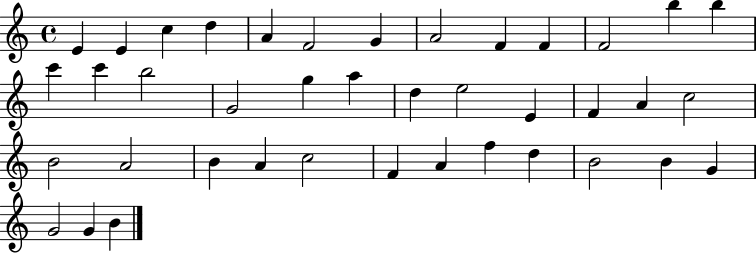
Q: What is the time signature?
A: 4/4